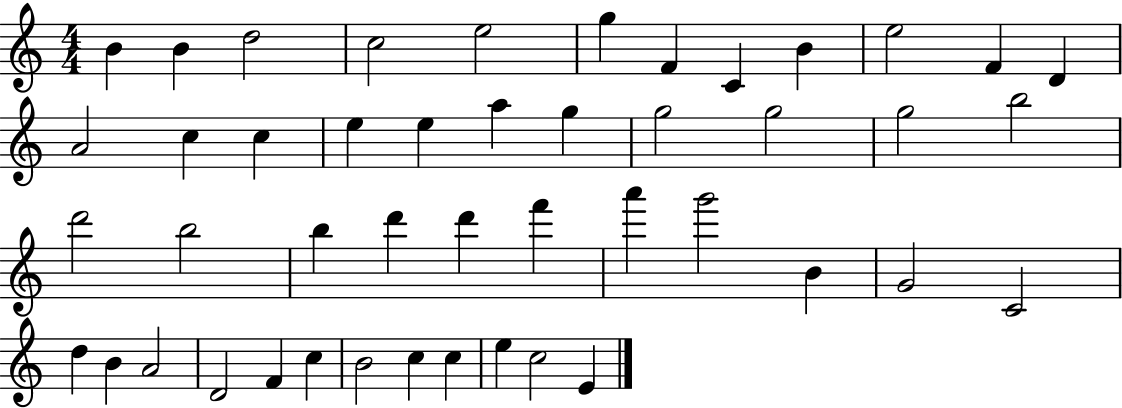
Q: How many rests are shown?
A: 0